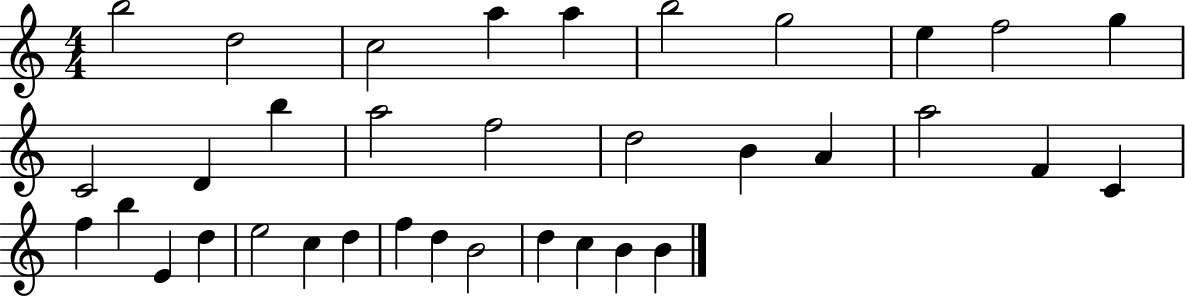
X:1
T:
M:4/4
L:1/8
K:C
b4 d4 | c4 a2 a2 | b4 g4 | e2 f4 g2 |
C4 D2 b2 | a4 f4 | d4 B2 A2 | a4 F2 C2 |
f2 b2 E2 d2 | e4 c2 d2 | f2 d2 B4 | d2 c2 B2 B2 |]